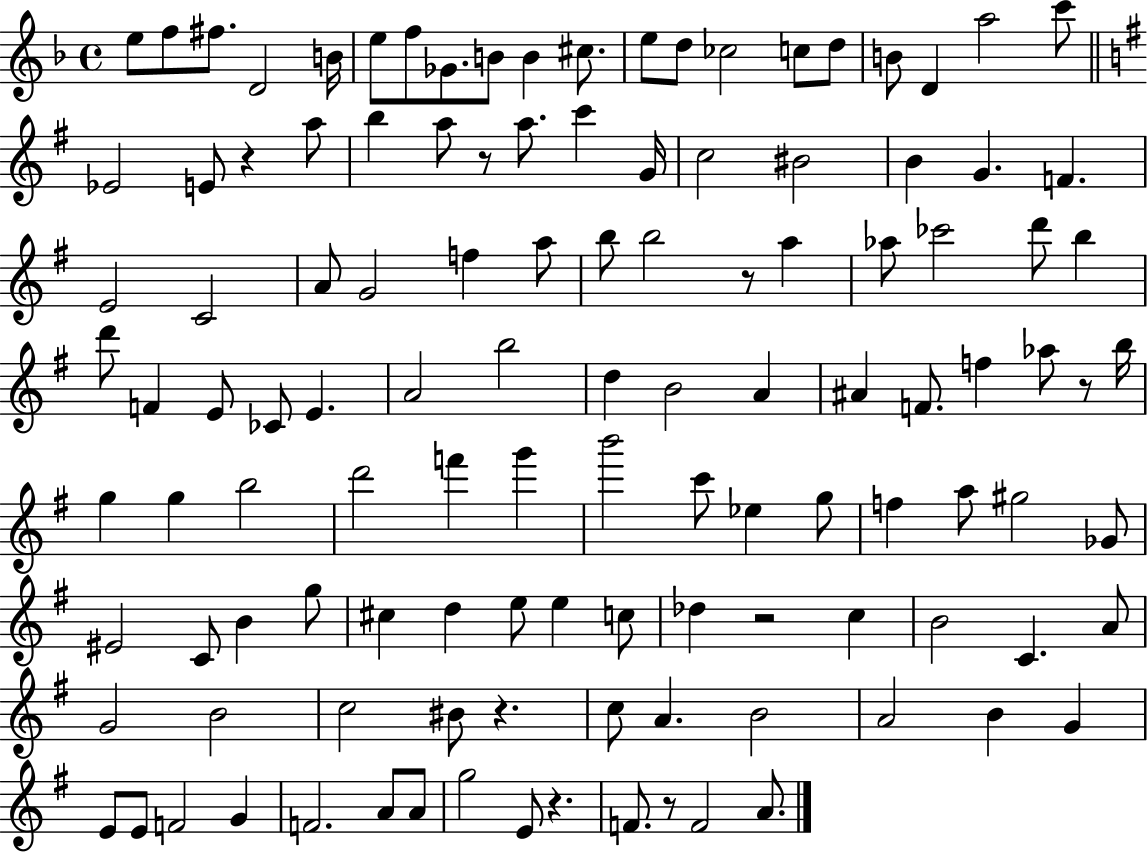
E5/e F5/e F#5/e. D4/h B4/s E5/e F5/e Gb4/e. B4/e B4/q C#5/e. E5/e D5/e Cb5/h C5/e D5/e B4/e D4/q A5/h C6/e Eb4/h E4/e R/q A5/e B5/q A5/e R/e A5/e. C6/q G4/s C5/h B#4/h B4/q G4/q. F4/q. E4/h C4/h A4/e G4/h F5/q A5/e B5/e B5/h R/e A5/q Ab5/e Cb6/h D6/e B5/q D6/e F4/q E4/e Cb4/e E4/q. A4/h B5/h D5/q B4/h A4/q A#4/q F4/e. F5/q Ab5/e R/e B5/s G5/q G5/q B5/h D6/h F6/q G6/q B6/h C6/e Eb5/q G5/e F5/q A5/e G#5/h Gb4/e E#4/h C4/e B4/q G5/e C#5/q D5/q E5/e E5/q C5/e Db5/q R/h C5/q B4/h C4/q. A4/e G4/h B4/h C5/h B#4/e R/q. C5/e A4/q. B4/h A4/h B4/q G4/q E4/e E4/e F4/h G4/q F4/h. A4/e A4/e G5/h E4/e R/q. F4/e. R/e F4/h A4/e.